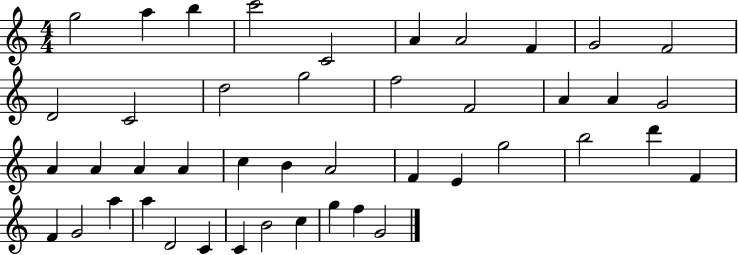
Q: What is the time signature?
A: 4/4